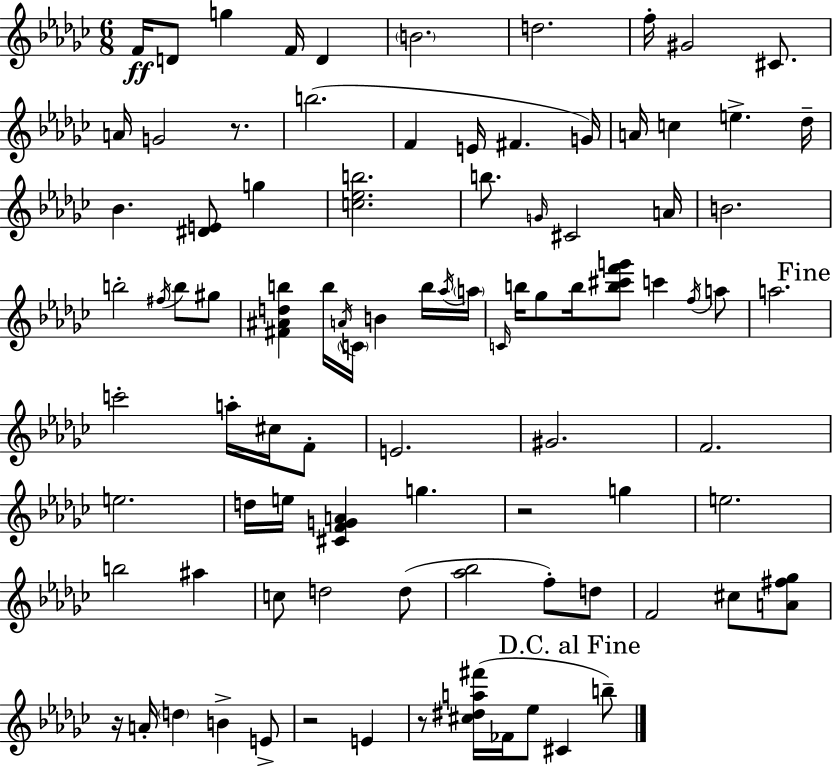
{
  \clef treble
  \numericTimeSignature
  \time 6/8
  \key ees \minor
  f'16\ff d'8 g''4 f'16 d'4 | \parenthesize b'2. | d''2. | f''16-. gis'2 cis'8. | \break a'16 g'2 r8. | b''2.( | f'4 e'16 fis'4. g'16) | a'16 c''4 e''4.-> des''16-- | \break bes'4. <dis' e'>8 g''4 | <c'' ees'' b''>2. | b''8. \grace { g'16 } cis'2 a'16 | b'2. | \break b''2-. \acciaccatura { fis''16 } b''8 gis''8 | <fis' ais' d'' b''>4 b''16 \acciaccatura { a'16 } \parenthesize c'16 b'4 b''16 \acciaccatura { aes''16 } \parenthesize a''16 | \grace { c'16 } b''16 ges''8 b''16 <b'' cis''' f''' g'''>8 c'''4 \acciaccatura { f''16 } a''8 | a''2. | \break \once \override Score.RehearsalMark.break-visibility = #begin-of-line-invisible \once \override Score.RehearsalMark.self-alignment-X = #RIGHT \mark "Fine" c'''2-. a''16-. cis''16 f'8-. | e'2. | gis'2. | f'2. | \break e''2. | d''16 e''16 <cis' f' g' a'>4 g''4. | r2 g''4 | e''2. | \break b''2 ais''4 | c''8 d''2 d''8( | <aes'' bes''>2 f''8-.) d''8 | f'2 cis''8 <a' fis'' ges''>8 | \break r16 a'16-. \parenthesize d''4 b'4-> e'8-> | r2 e'4 | r8 <cis'' dis'' a'' fis'''>16( fes'16 ees''8 cis'4 b''8--) | \once \override Score.RehearsalMark.break-visibility = #begin-of-line-invisible \once \override Score.RehearsalMark.self-alignment-X = #RIGHT \mark "D.C. al Fine" \bar "|."
}